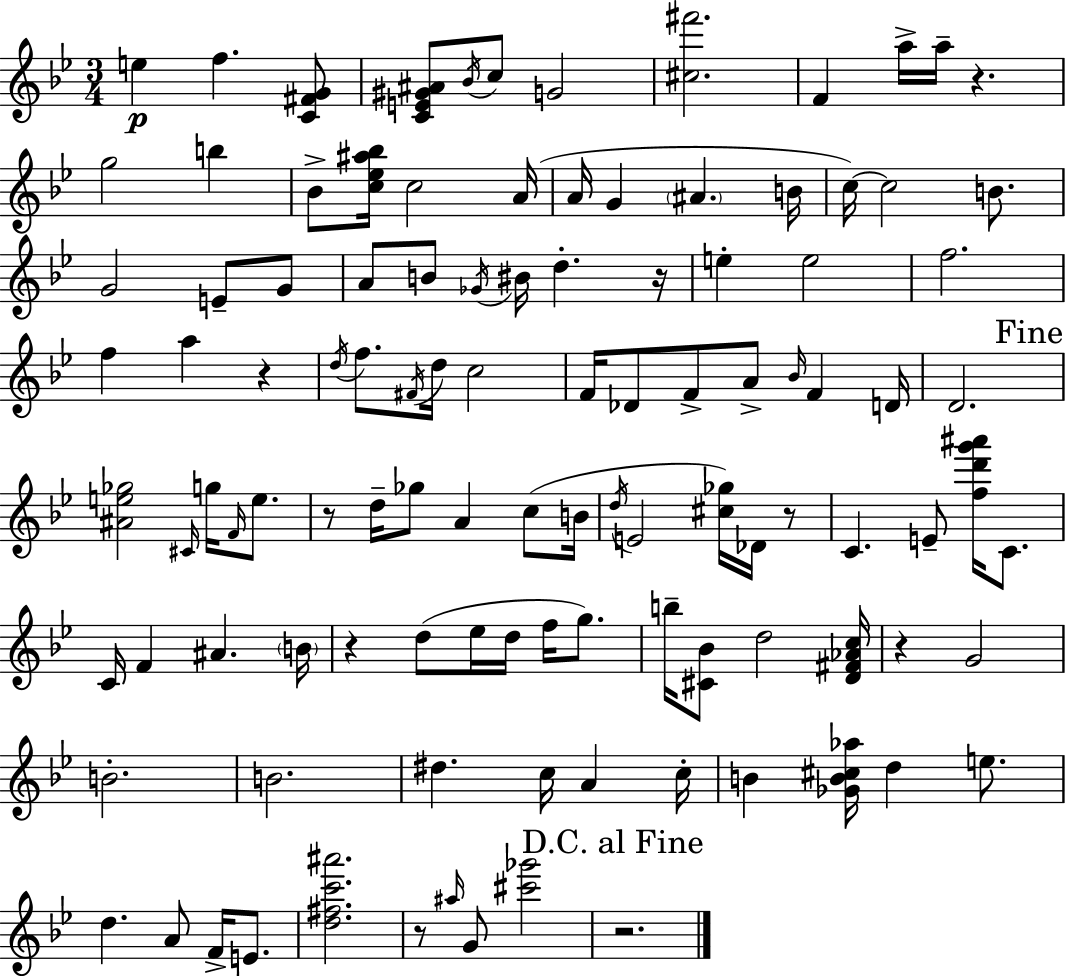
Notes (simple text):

E5/q F5/q. [C4,F#4,G4]/e [C4,E4,G#4,A#4]/e {Bb4/s} C5/e G4/h [C#5,F#6]/h. F4/q A5/s A5/s R/q. G5/h B5/q Bb4/e [C5,Eb5,A#5,Bb5]/s C5/h A4/s A4/s G4/q A#4/q. B4/s C5/s C5/h B4/e. G4/h E4/e G4/e A4/e B4/e {Gb4/s} B#4/s D5/q. R/s E5/q E5/h F5/h. F5/q A5/q R/q {D5/s} F5/e. {F#4/s} D5/s C5/h F4/s Db4/e F4/e A4/e {Bb4/s} F4/q D4/s D4/h. [A#4,E5,Gb5]/h {C#4/s} G5/s {F4/s} E5/e. R/e D5/s Gb5/e A4/q C5/e B4/s {D5/s} E4/h [C#5,Gb5]/s Db4/s R/e C4/q. E4/e [F5,D6,G6,A#6]/s C4/e. C4/s F4/q A#4/q. B4/s R/q D5/e Eb5/s D5/s F5/s G5/e. B5/s [C#4,Bb4]/e D5/h [D4,F#4,Ab4,C5]/s R/q G4/h B4/h. B4/h. D#5/q. C5/s A4/q C5/s B4/q [Gb4,B4,C#5,Ab5]/s D5/q E5/e. D5/q. A4/e F4/s E4/e. [D5,F#5,C6,A#6]/h. R/e {A#5/s} G4/e [C#6,Gb6]/h R/h.